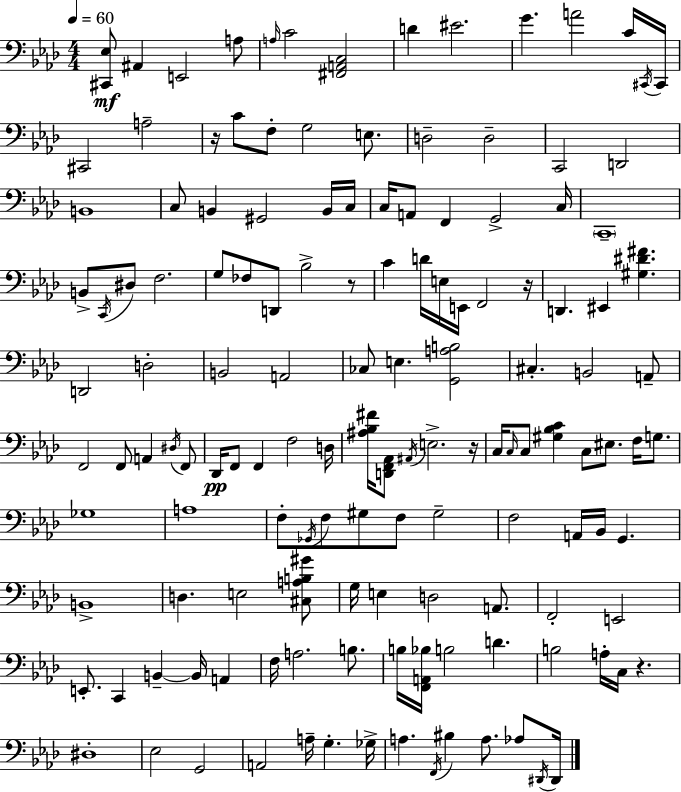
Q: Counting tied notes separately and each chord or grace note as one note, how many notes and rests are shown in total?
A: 140